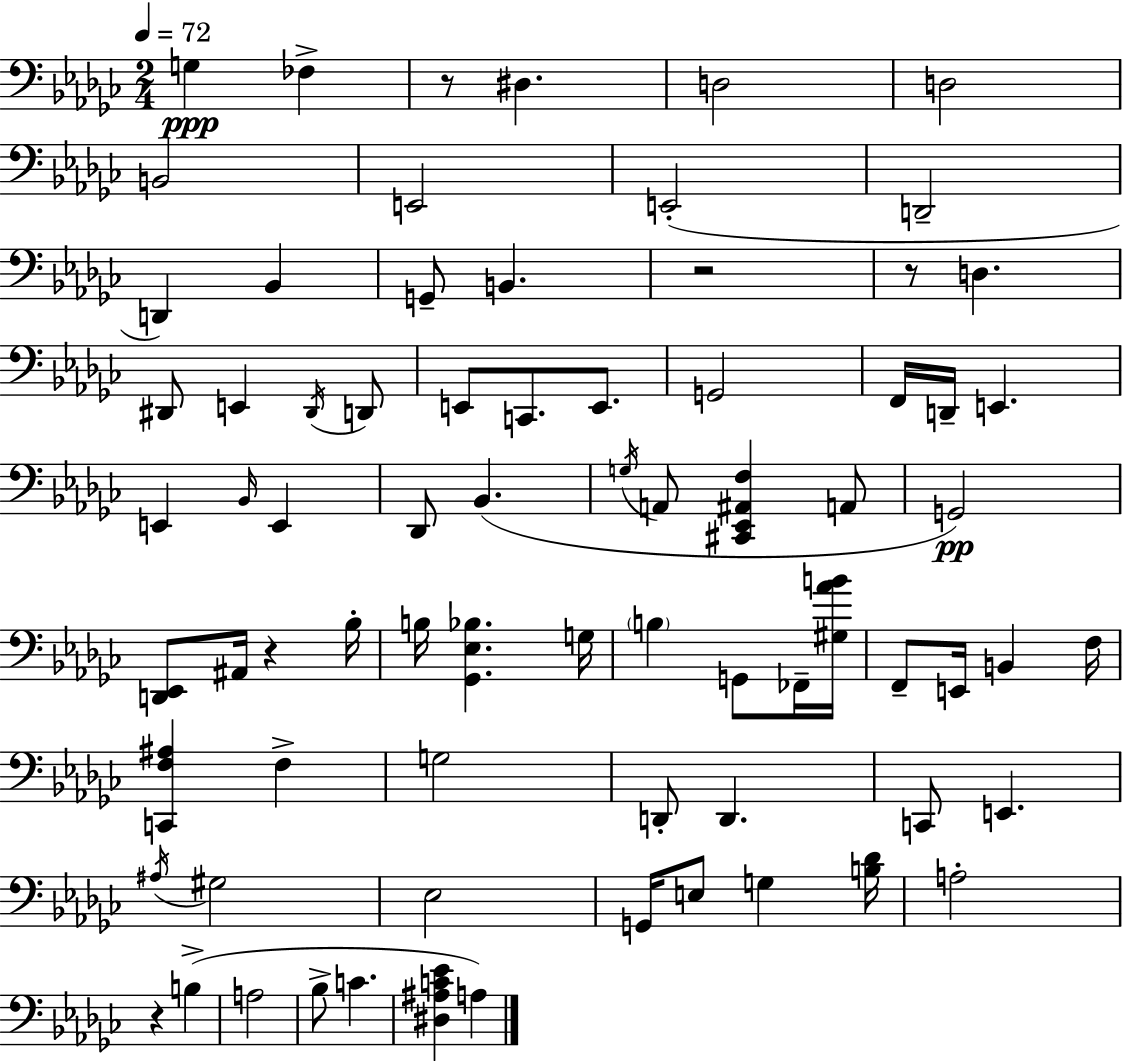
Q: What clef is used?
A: bass